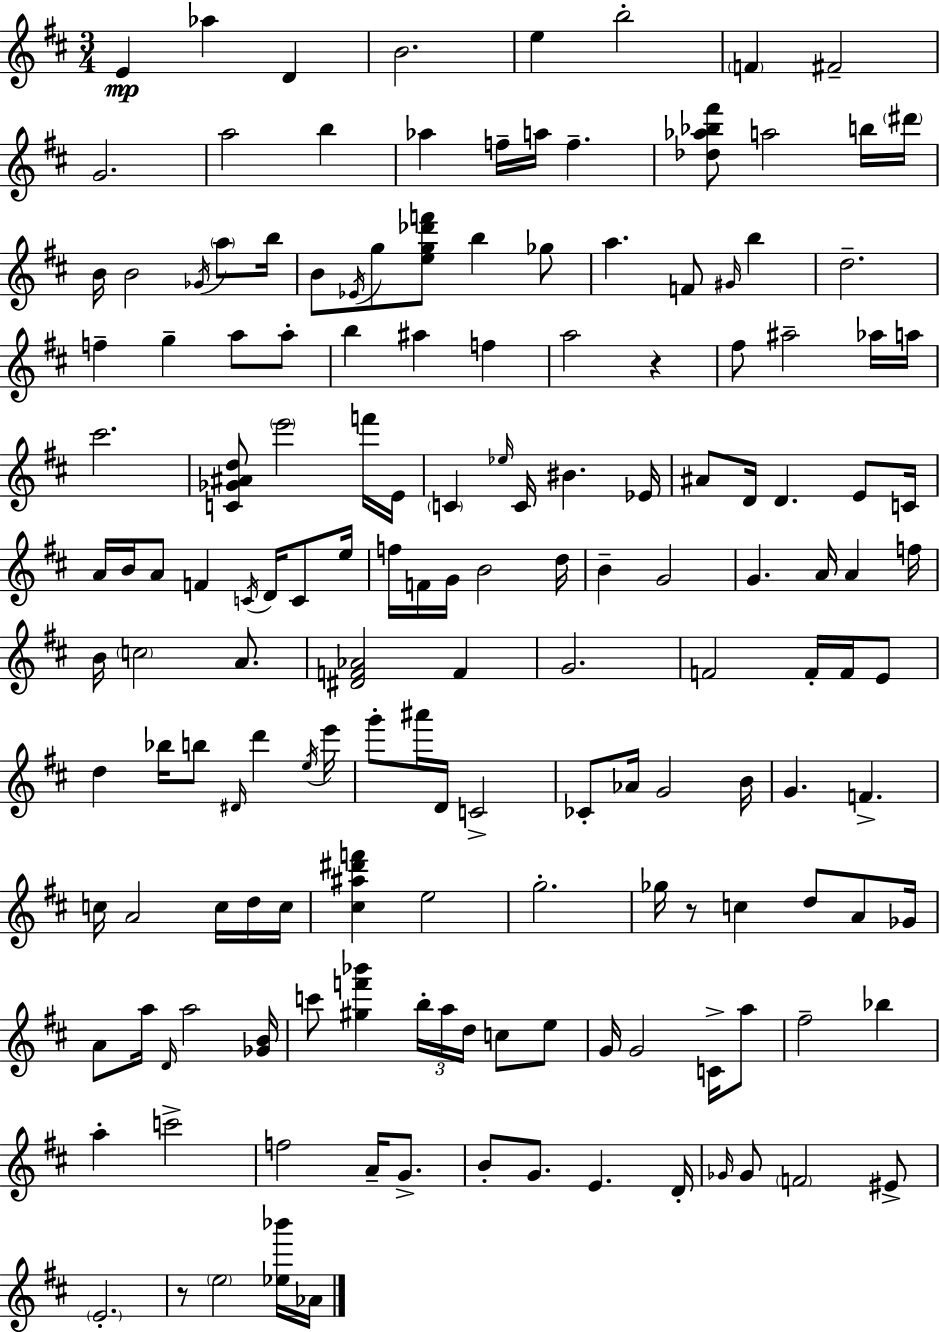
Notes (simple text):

E4/q Ab5/q D4/q B4/h. E5/q B5/h F4/q F#4/h G4/h. A5/h B5/q Ab5/q F5/s A5/s F5/q. [Db5,Ab5,Bb5,F#6]/e A5/h B5/s D#6/s B4/s B4/h {Gb4/s} A5/e B5/s B4/e {Eb4/s} G5/e [E5,G5,Db6,F6]/e B5/q Gb5/e A5/q. F4/e {G#4/s} B5/q D5/h. F5/q G5/q A5/e A5/e B5/q A#5/q F5/q A5/h R/q F#5/e A#5/h Ab5/s A5/s C#6/h. [C4,Gb4,A#4,D5]/e E6/h F6/s E4/s C4/q {Eb5/s} C4/s B#4/q. Eb4/s A#4/e D4/s D4/q. E4/e C4/s A4/s B4/s A4/e F4/q {C4/s} D4/s C4/e E5/s F5/s F4/s G4/s B4/h D5/s B4/q G4/h G4/q. A4/s A4/q F5/s B4/s C5/h A4/e. [D#4,F4,Ab4]/h F4/q G4/h. F4/h F4/s F4/s E4/e D5/q Bb5/s B5/e {D#4/s} D6/q {E5/s} E6/s G6/e A#6/s D4/s C4/h Cb4/e Ab4/s G4/h B4/s G4/q. F4/q. C5/s A4/h C5/s D5/s C5/s [C#5,A#5,D#6,F6]/q E5/h G5/h. Gb5/s R/e C5/q D5/e A4/e Gb4/s A4/e A5/s {D4/s} A5/h [Gb4,B4]/s C6/e [G#5,F6,Bb6]/q 3(B5/s A5/s D5/s) C5/e E5/e G4/s G4/h C4/s A5/e F#5/h Bb5/q A5/q C6/h F5/h A4/s G4/e. B4/e G4/e. E4/q. D4/s {Gb4/s} Gb4/e F4/h E#4/e E4/h. R/e E5/h [Eb5,Bb6]/s Ab4/s